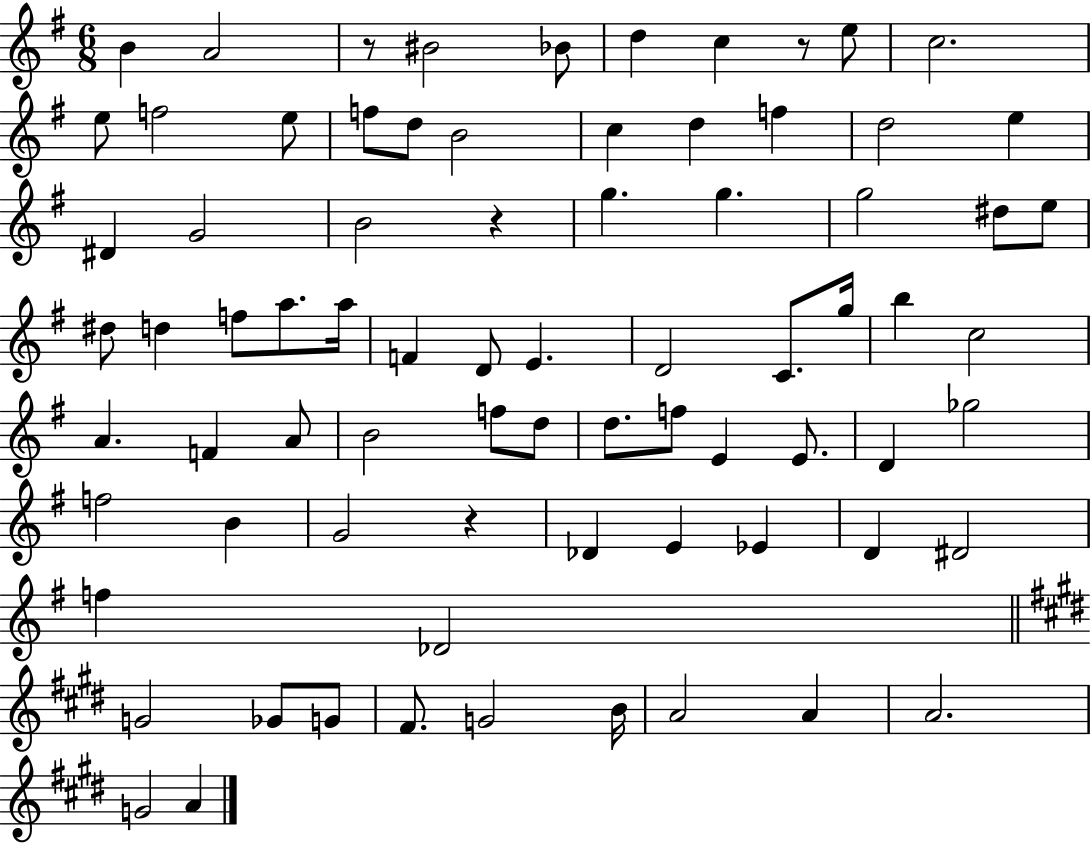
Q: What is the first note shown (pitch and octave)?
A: B4